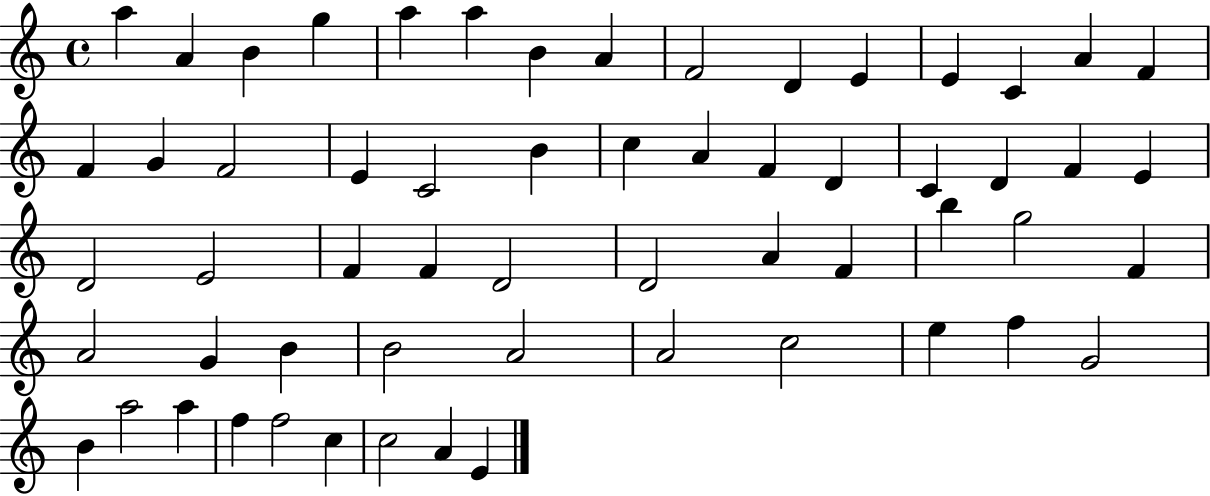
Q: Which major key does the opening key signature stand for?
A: C major